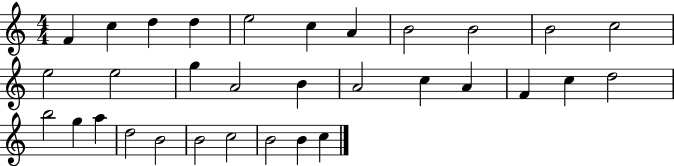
F4/q C5/q D5/q D5/q E5/h C5/q A4/q B4/h B4/h B4/h C5/h E5/h E5/h G5/q A4/h B4/q A4/h C5/q A4/q F4/q C5/q D5/h B5/h G5/q A5/q D5/h B4/h B4/h C5/h B4/h B4/q C5/q